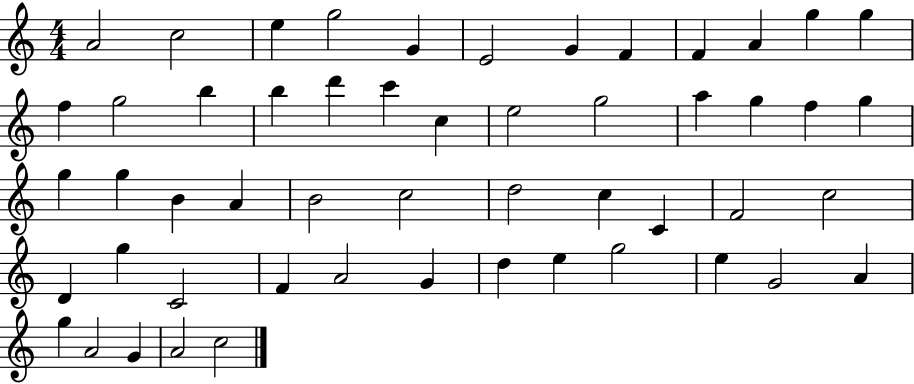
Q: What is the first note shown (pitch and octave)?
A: A4